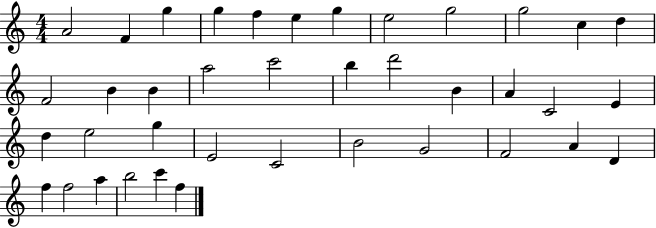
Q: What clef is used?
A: treble